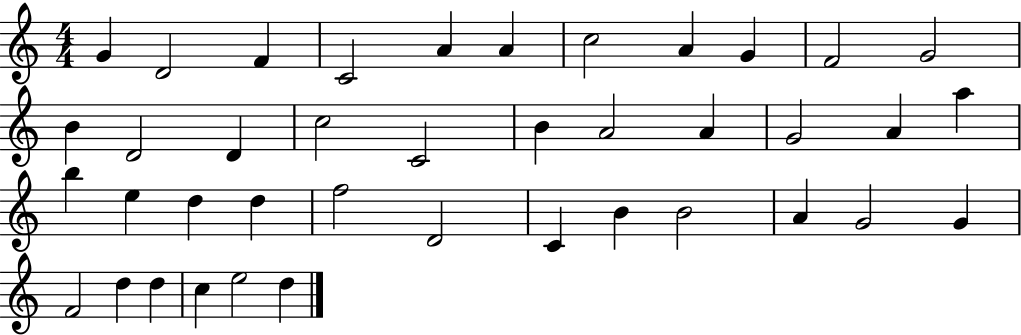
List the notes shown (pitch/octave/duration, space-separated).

G4/q D4/h F4/q C4/h A4/q A4/q C5/h A4/q G4/q F4/h G4/h B4/q D4/h D4/q C5/h C4/h B4/q A4/h A4/q G4/h A4/q A5/q B5/q E5/q D5/q D5/q F5/h D4/h C4/q B4/q B4/h A4/q G4/h G4/q F4/h D5/q D5/q C5/q E5/h D5/q